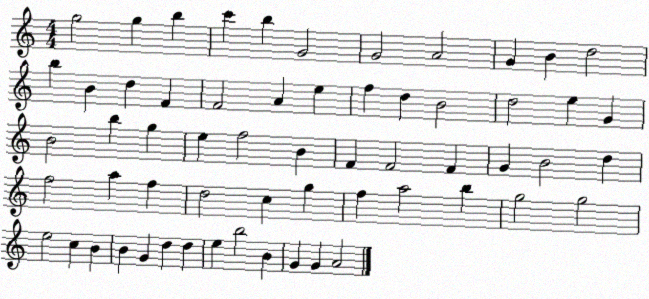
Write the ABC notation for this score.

X:1
T:
M:4/4
L:1/8
K:C
g4 g2 b2 | c'2 b2 G4 | G4 A4 | G2 B2 d4 |
b2 B2 d2 F2 | F4 A2 e2 | f2 d2 B4 | d4 e2 G2 |
B4 b2 g2 | e2 f4 B2 | F2 F4 F2 | G2 B4 d2 |
f4 a2 f2 | d4 c2 g2 | f2 a4 b2 | g4 g4 |
e4 c2 B2 | B2 G2 d2 d2 | e2 b4 B2 | G2 G2 A4 |]